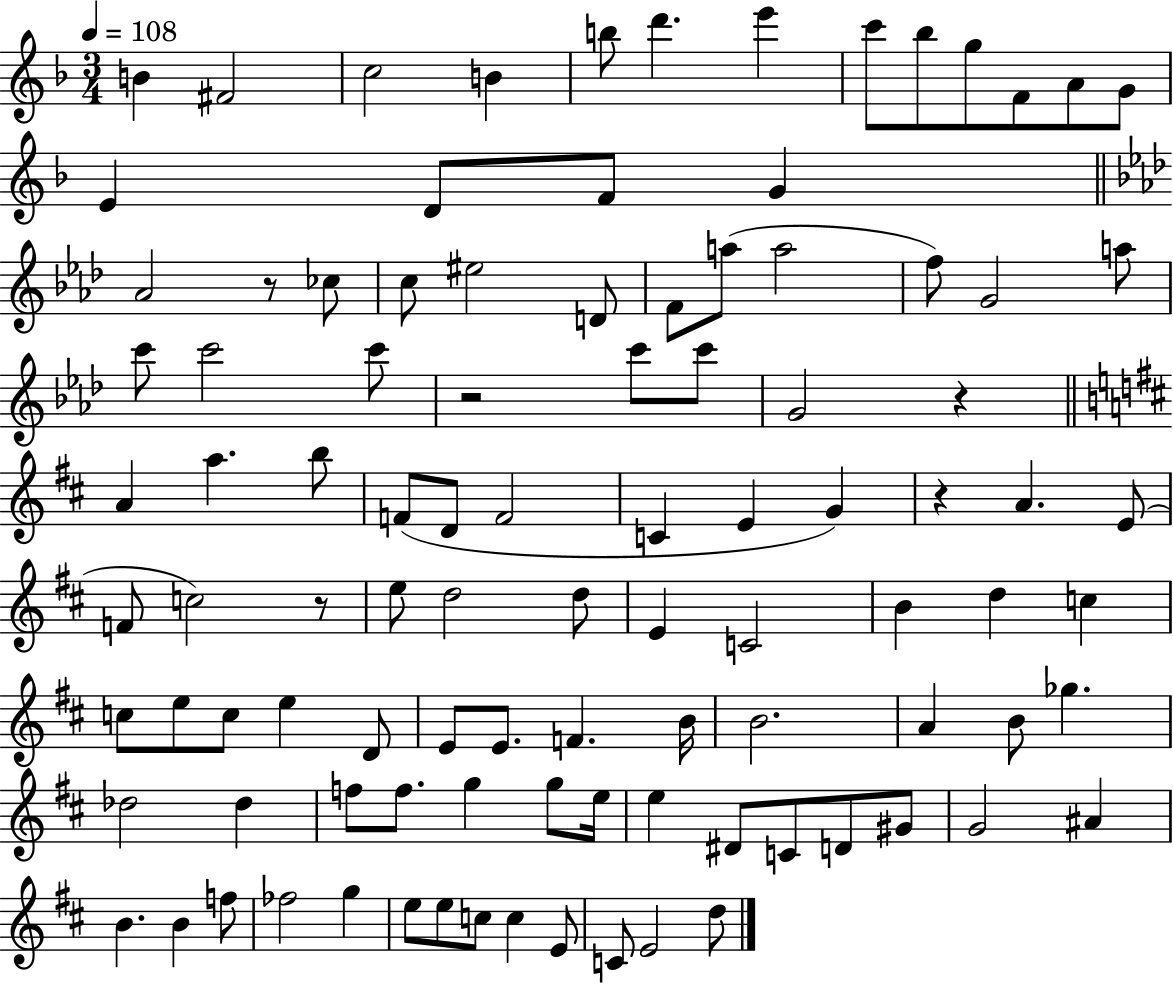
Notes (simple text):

B4/q F#4/h C5/h B4/q B5/e D6/q. E6/q C6/e Bb5/e G5/e F4/e A4/e G4/e E4/q D4/e F4/e G4/q Ab4/h R/e Cb5/e C5/e E#5/h D4/e F4/e A5/e A5/h F5/e G4/h A5/e C6/e C6/h C6/e R/h C6/e C6/e G4/h R/q A4/q A5/q. B5/e F4/e D4/e F4/h C4/q E4/q G4/q R/q A4/q. E4/e F4/e C5/h R/e E5/e D5/h D5/e E4/q C4/h B4/q D5/q C5/q C5/e E5/e C5/e E5/q D4/e E4/e E4/e. F4/q. B4/s B4/h. A4/q B4/e Gb5/q. Db5/h Db5/q F5/e F5/e. G5/q G5/e E5/s E5/q D#4/e C4/e D4/e G#4/e G4/h A#4/q B4/q. B4/q F5/e Fb5/h G5/q E5/e E5/e C5/e C5/q E4/e C4/e E4/h D5/e